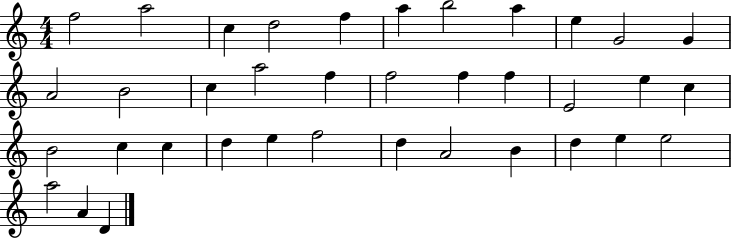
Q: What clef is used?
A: treble